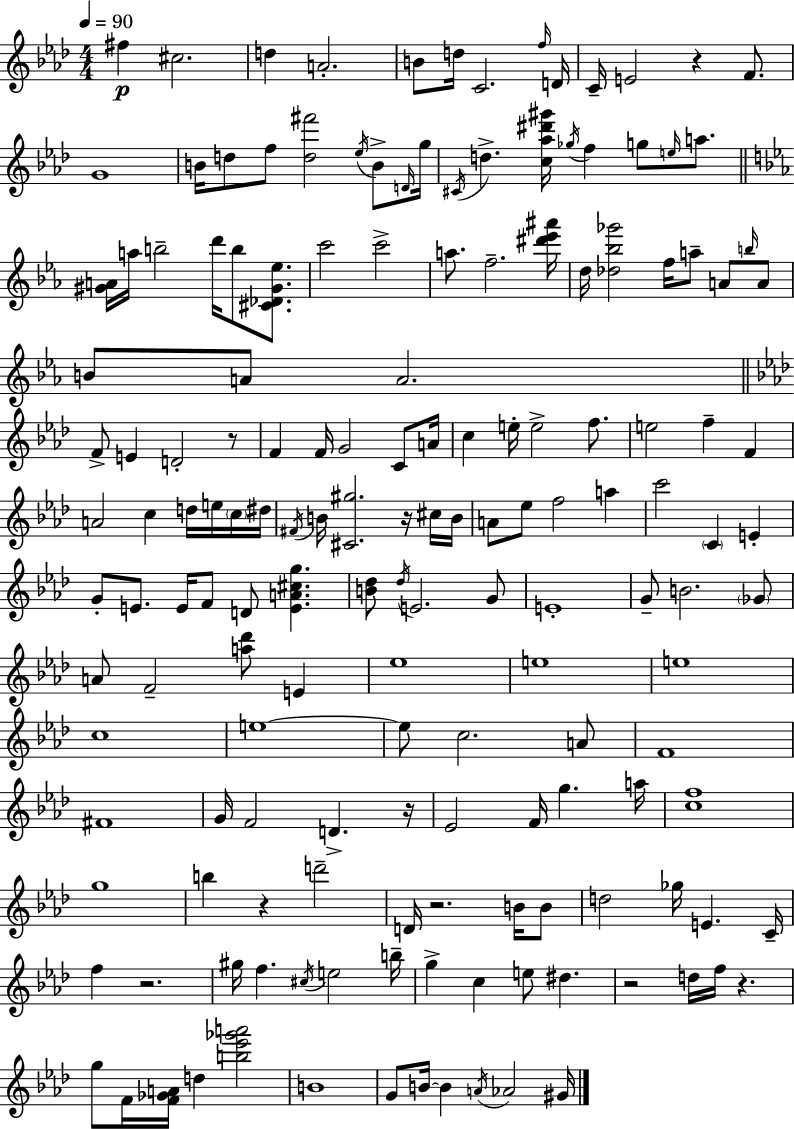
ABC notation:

X:1
T:
M:4/4
L:1/8
Q:1/4=90
K:Ab
!p!^f2 ^c6 | =d2 .=A6 | =B =d/2 C6 {f/2} =D/2 | !tenuto!C/2 =E4 z2 F3/2 |
G8 | =B/2 =d f [=d^f']4 {/e/2} !accent!=B {=D/2} g/2 | {/^C/2} !accent!=d3 [=ca^d'^g']/2 {/_g/2} f2 =g {=e/2} =a3/2 ||
K:Eb
[^G=A]/2 =a/2 !tenuto!=b4 d'/2 =b [^C_D^Ge]3/2 | c'4 !accent!c'4 | =a3/2 !tenuto!f6 [^d'e'^a']/2 | d/2 [_db_g']4 f/2 !tenuto!=a =A {=b/2} =A |
=B =A =A6 ||
K:Fm
!accent!F =E2 .=D4 z | F2 F/2 G4 C =A/2 | c2 .=e/2 !accent!=e4 f3/2 | =e4 !tenuto!f2 F2 |
=A4 c2 =d/2 =e/2 c/2 ^d/2 | {/^F/2} =B/2 [^C^g]6 z/2 ^c/2 =B/2 | =A e f4 =a2 | c'4 C2 .=E2 |
.G =E3/2 =E/2 F =D [=E=A^cg]3 | [=Bd] {/d/2} =E6 G | .=E8 | !tenuto!G =B6 _G |
=A !tenuto!F4 [=ad'] =E2 | e8 | =e8 | =e8 |
c8 | =e8- | =e c6 =A | F8 |
^F8 | G/2 F4 !accent!=D3 z/2 | E4 F/2 g3 =a/2 | [cf]8 |
g8 | =b2 z2 !tenuto!=d'4 | =D/2 z6 =B/2 =B | =d4 _g/2 =E3 !tenuto!C/2 |
f2 z6 | ^g/2 f3 {/^c/2} =e4 !tenuto!=b/2 | !accent!g2 c2 =e ^d3 | z4 =d/2 f/2 z3 |
g F/2 [F_G=A]/2 =d2 [=be'_g'=a']4 | =B8 | G =B/2- =B2 {/=A/2} _A4 ^G/2 |]